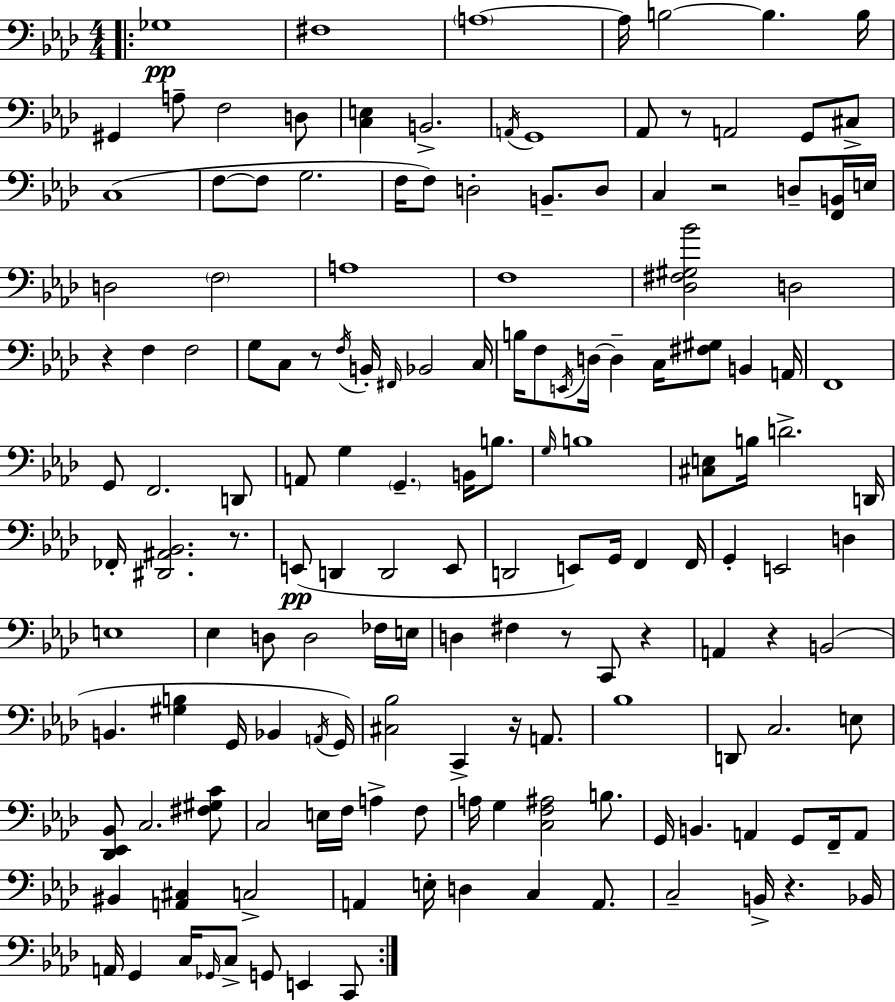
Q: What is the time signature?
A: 4/4